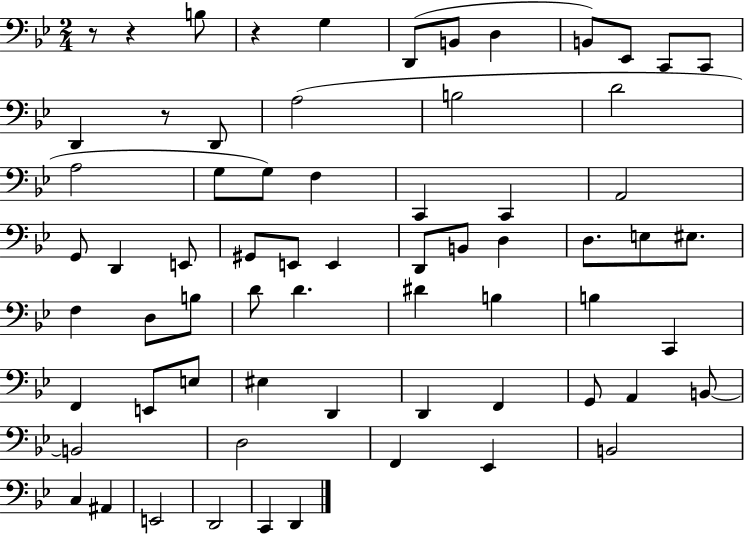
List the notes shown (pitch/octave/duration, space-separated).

R/e R/q B3/e R/q G3/q D2/e B2/e D3/q B2/e Eb2/e C2/e C2/e D2/q R/e D2/e A3/h B3/h D4/h A3/h G3/e G3/e F3/q C2/q C2/q A2/h G2/e D2/q E2/e G#2/e E2/e E2/q D2/e B2/e D3/q D3/e. E3/e E#3/e. F3/q D3/e B3/e D4/e D4/q. D#4/q B3/q B3/q C2/q F2/q E2/e E3/e E#3/q D2/q D2/q F2/q G2/e A2/q B2/e B2/h D3/h F2/q Eb2/q B2/h C3/q A#2/q E2/h D2/h C2/q D2/q